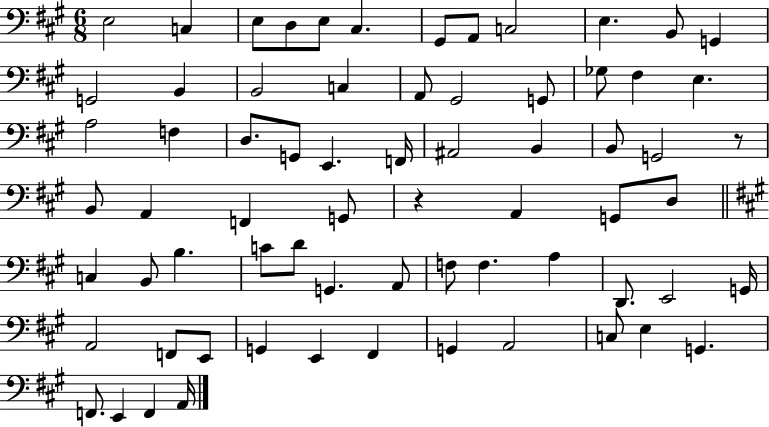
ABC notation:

X:1
T:
M:6/8
L:1/8
K:A clef=bass
E,4 =C,2 | E, D, E, C,3 | G,, A,, =C,4 | E,3 B,, =G,,2 |
=G,,4 B,,2 | B,,4 =C,2 | A,, G,,4 =G,, | _G, F,2 E,3 |
A,4 =F,2 | D,3/2 =G,, E,,3 =F,,/2 | ^A,,4 B,,2 | B,, =G,,4 z |
B,, A,,2 =F,,2 =G,, | z2 A,,2 =G,, D, ||
K:A clef=bass
=C,2 B,, B,3 | =C D =G,,3 A,, | =F, =F,3 A,2 | D,,3/2 E,,4 =G,,/2 |
A,,4 =F,, E,, | =G,,2 E,,2 F,,2 | =G,,2 A,,4 | =C, E,2 =G,,3 |
=F,,3/2 E,,2 =F,,2 A,,/2 |]